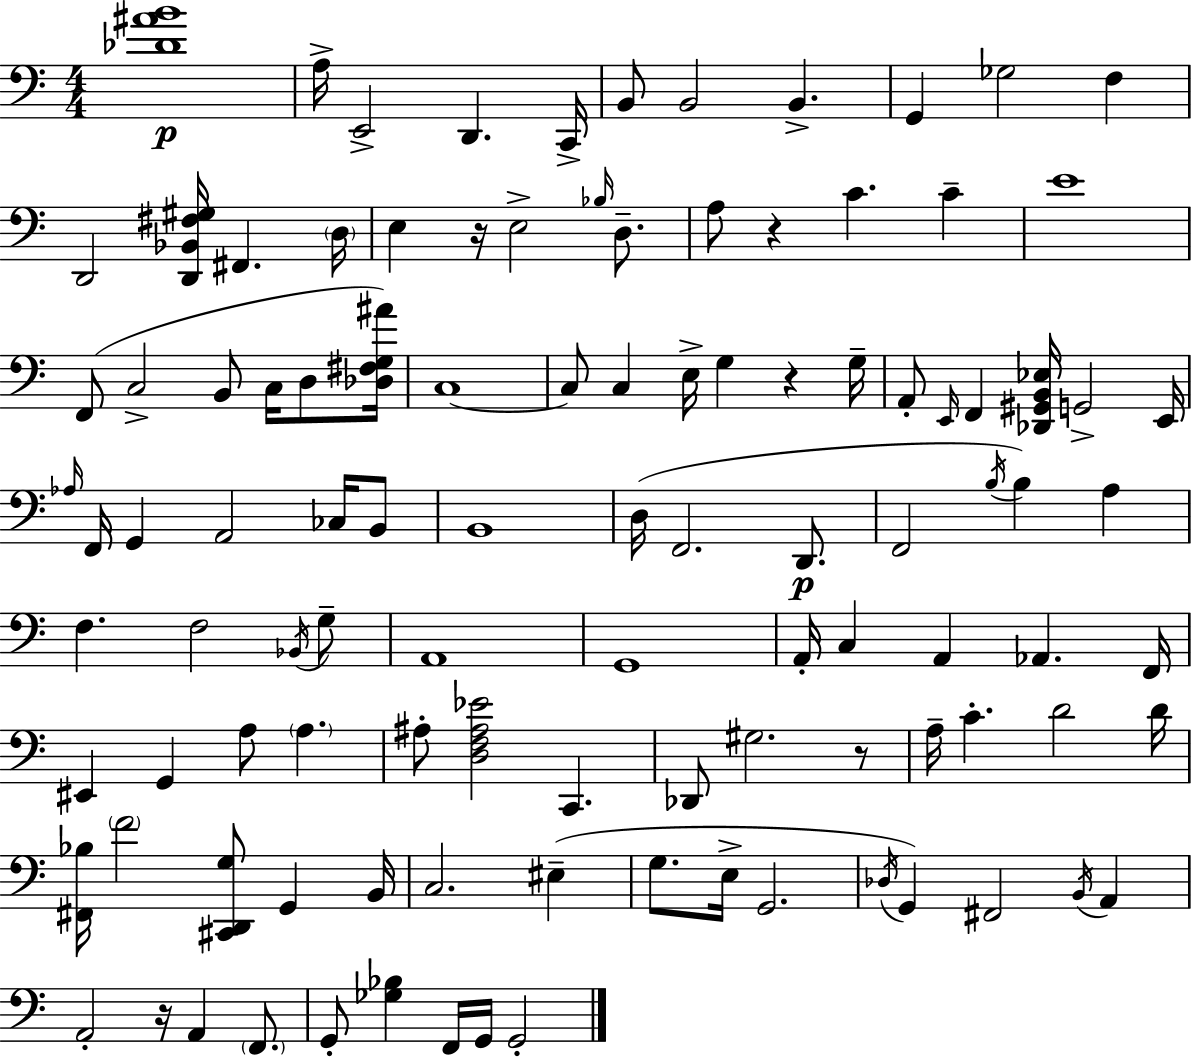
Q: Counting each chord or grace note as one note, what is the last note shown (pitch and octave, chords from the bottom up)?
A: G2